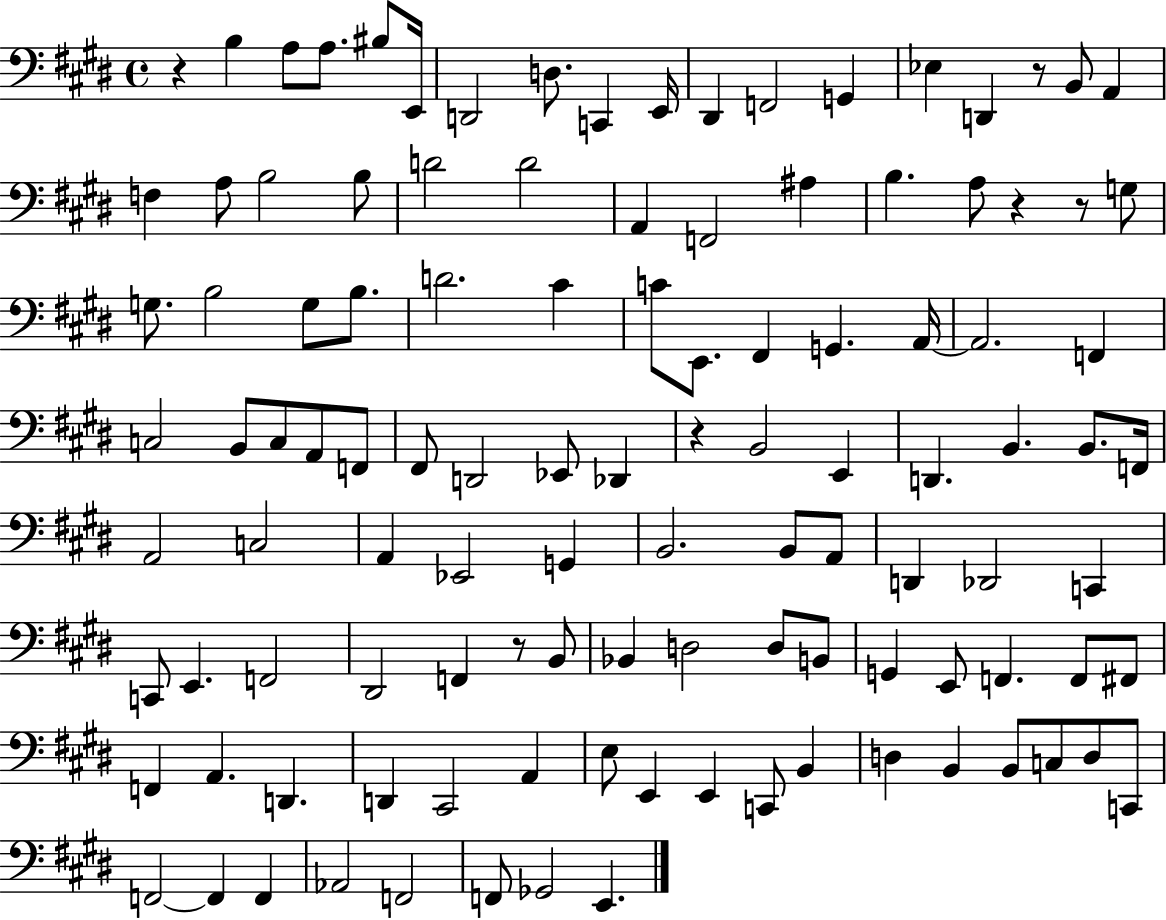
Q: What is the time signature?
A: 4/4